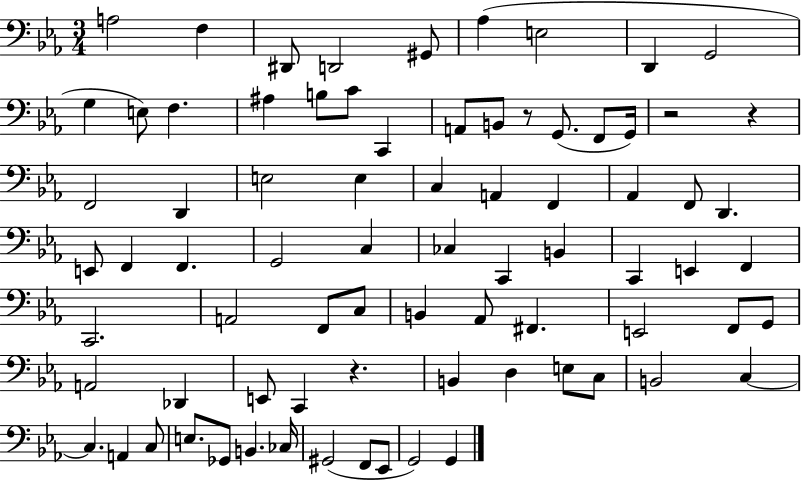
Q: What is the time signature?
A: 3/4